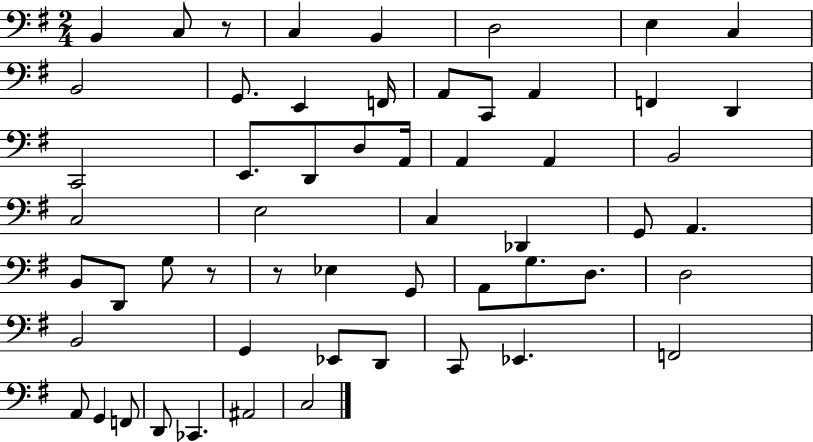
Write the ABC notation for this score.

X:1
T:
M:2/4
L:1/8
K:G clef=bass
B,,2 C, z | C,2 B,,2 | D,4 | E,2 C,2 |
B,,4 | G,,3/2 E,,2 =F,,/2 | A,, C,, A,,2 | =F,,2 D,,2 |
C,,4 | E,,3/2 D,, D, A,,/2 | A,,2 A,,2 | B,,4 |
C,4 | E,4 | C,2 _D,,2 | G,, A,,3 |
B,, D,, G, z | z _E,2 G,, | A,, G,3/2 D,3/2 | D,4 |
B,,4 | G,,2 _E,, D,, | C,, _E,,3 | =F,,4 |
A,, G,,2 =F,, | D,, _C,,3 | ^A,,4 | C,4 |]